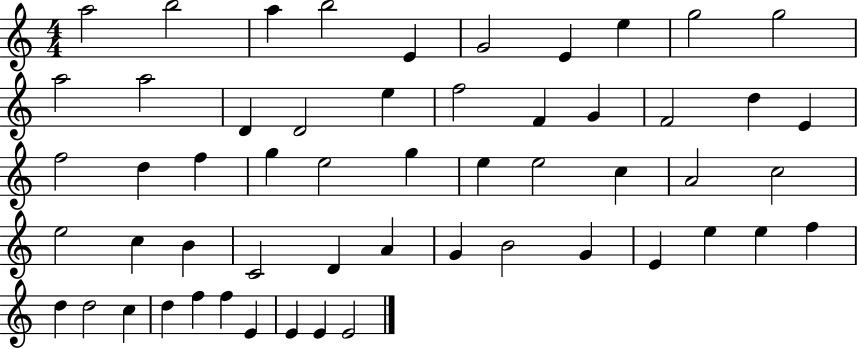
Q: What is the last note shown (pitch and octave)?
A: E4